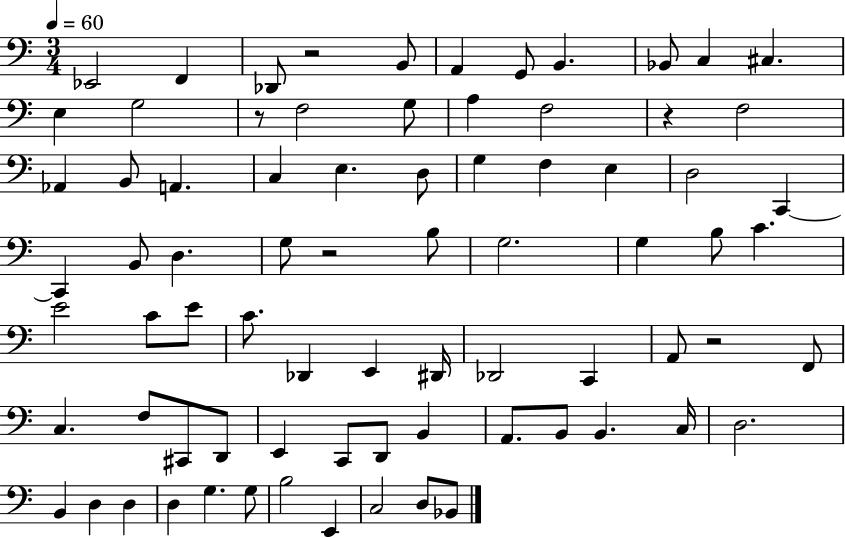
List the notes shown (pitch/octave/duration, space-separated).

Eb2/h F2/q Db2/e R/h B2/e A2/q G2/e B2/q. Bb2/e C3/q C#3/q. E3/q G3/h R/e F3/h G3/e A3/q F3/h R/q F3/h Ab2/q B2/e A2/q. C3/q E3/q. D3/e G3/q F3/q E3/q D3/h C2/q C2/q B2/e D3/q. G3/e R/h B3/e G3/h. G3/q B3/e C4/q. E4/h C4/e E4/e C4/e. Db2/q E2/q D#2/s Db2/h C2/q A2/e R/h F2/e C3/q. F3/e C#2/e D2/e E2/q C2/e D2/e B2/q A2/e. B2/e B2/q. C3/s D3/h. B2/q D3/q D3/q D3/q G3/q. G3/e B3/h E2/q C3/h D3/e Bb2/e